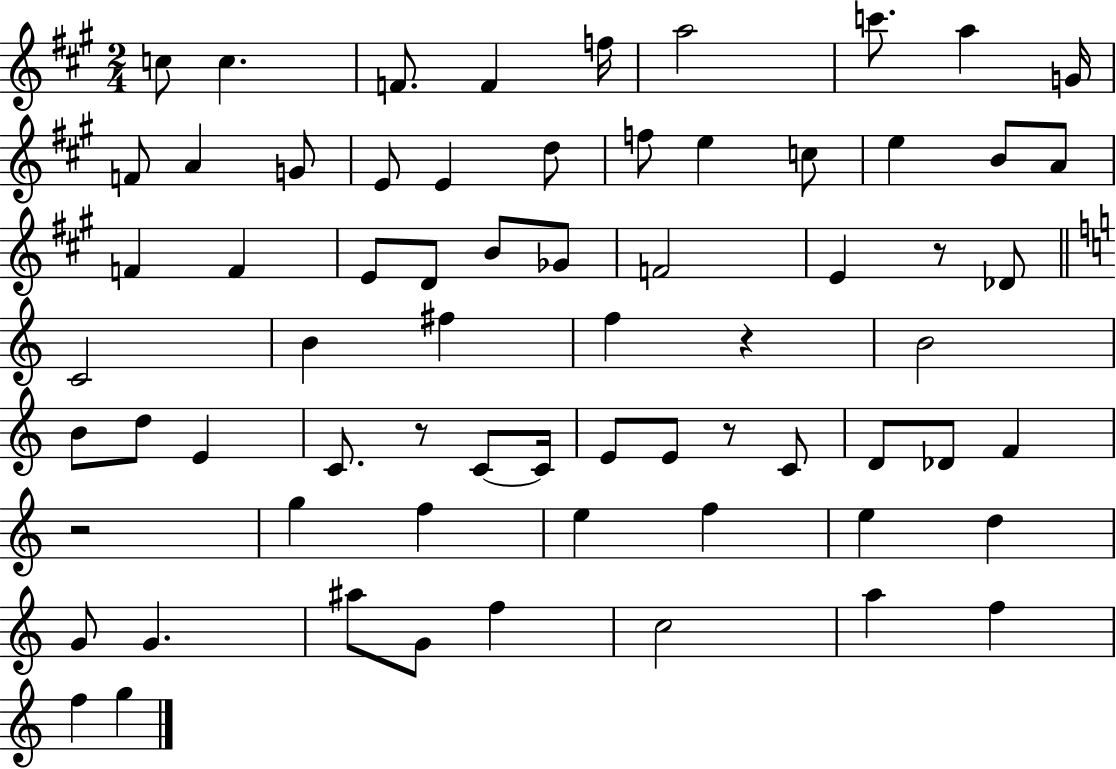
{
  \clef treble
  \numericTimeSignature
  \time 2/4
  \key a \major
  c''8 c''4. | f'8. f'4 f''16 | a''2 | c'''8. a''4 g'16 | \break f'8 a'4 g'8 | e'8 e'4 d''8 | f''8 e''4 c''8 | e''4 b'8 a'8 | \break f'4 f'4 | e'8 d'8 b'8 ges'8 | f'2 | e'4 r8 des'8 | \break \bar "||" \break \key c \major c'2 | b'4 fis''4 | f''4 r4 | b'2 | \break b'8 d''8 e'4 | c'8. r8 c'8~ c'16 | e'8 e'8 r8 c'8 | d'8 des'8 f'4 | \break r2 | g''4 f''4 | e''4 f''4 | e''4 d''4 | \break g'8 g'4. | ais''8 g'8 f''4 | c''2 | a''4 f''4 | \break f''4 g''4 | \bar "|."
}